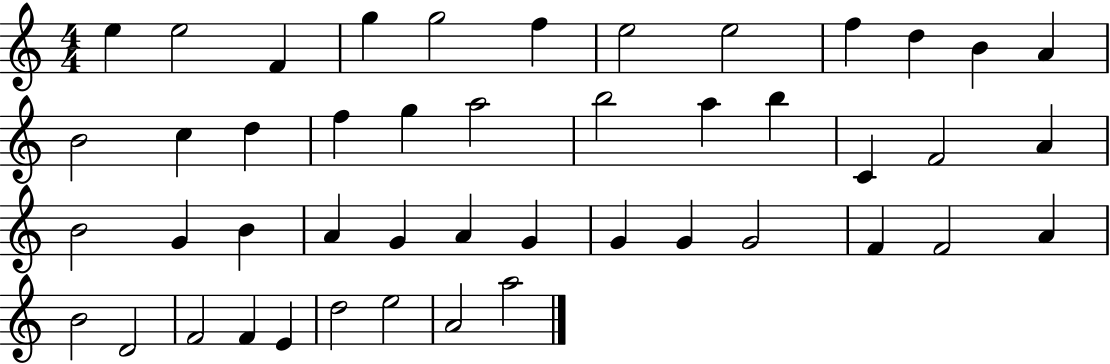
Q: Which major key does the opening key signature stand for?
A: C major